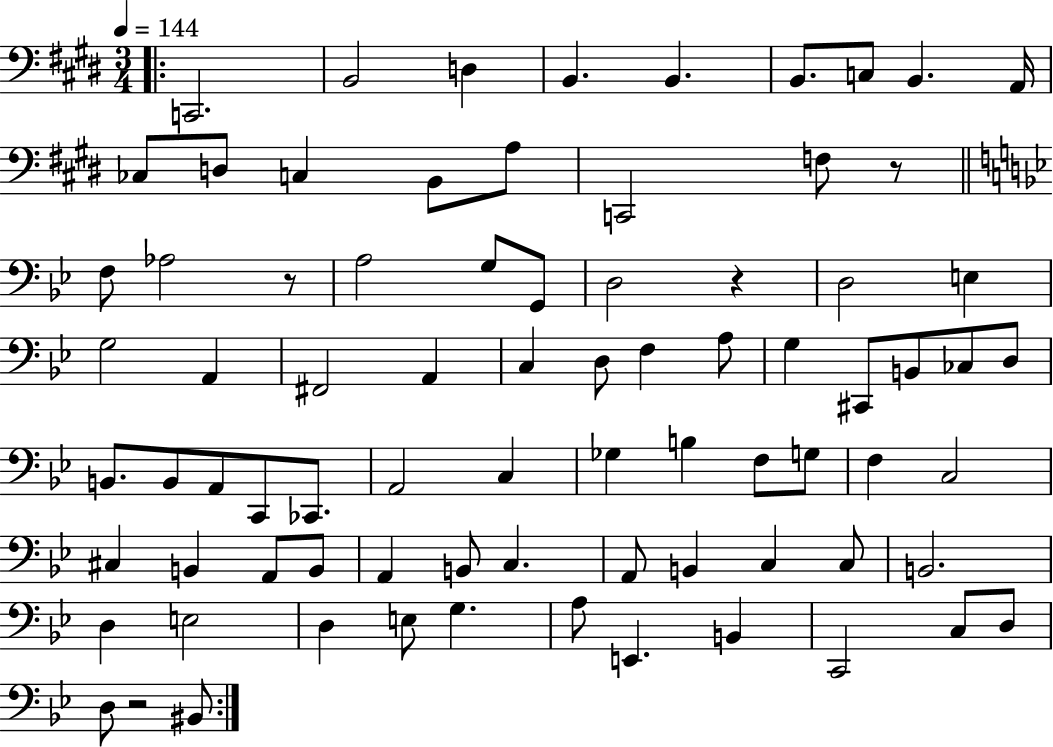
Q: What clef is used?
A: bass